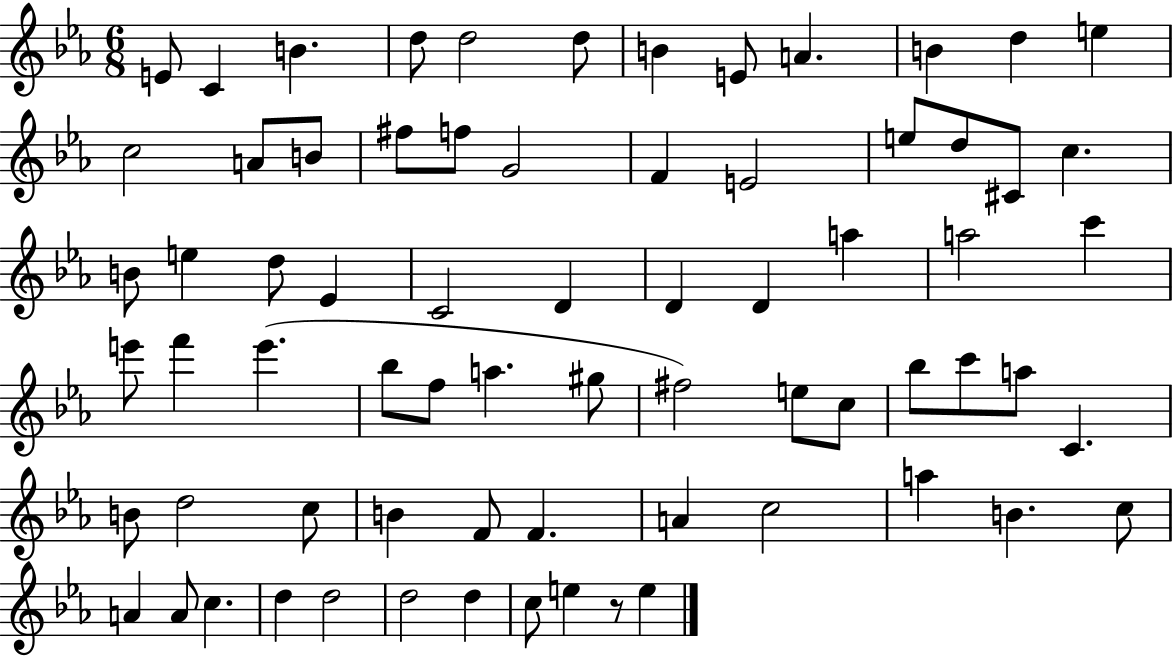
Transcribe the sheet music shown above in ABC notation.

X:1
T:
M:6/8
L:1/8
K:Eb
=E C2 =B3 | d d4 d | =B2 =E =A3 | =B2 d2 =e2 |
c4 =A =B | ^f =f G4 | F2 =E4 | =e d ^C =c3 |
=B =e2 d _E2 | C4 D2 | D2 D2 =a2 | =a4 c'2 |
=e' f'2 (=e'3 | b f =a3 ^g | ^f4) =e c | b c' =a C3 |
=B d4 c | =B2 F F3 | =A2 c4 | =a2 =B3 c |
=A2 =A c3 | d2 d4 | d4 d2 | c =e2 z =e2 |]